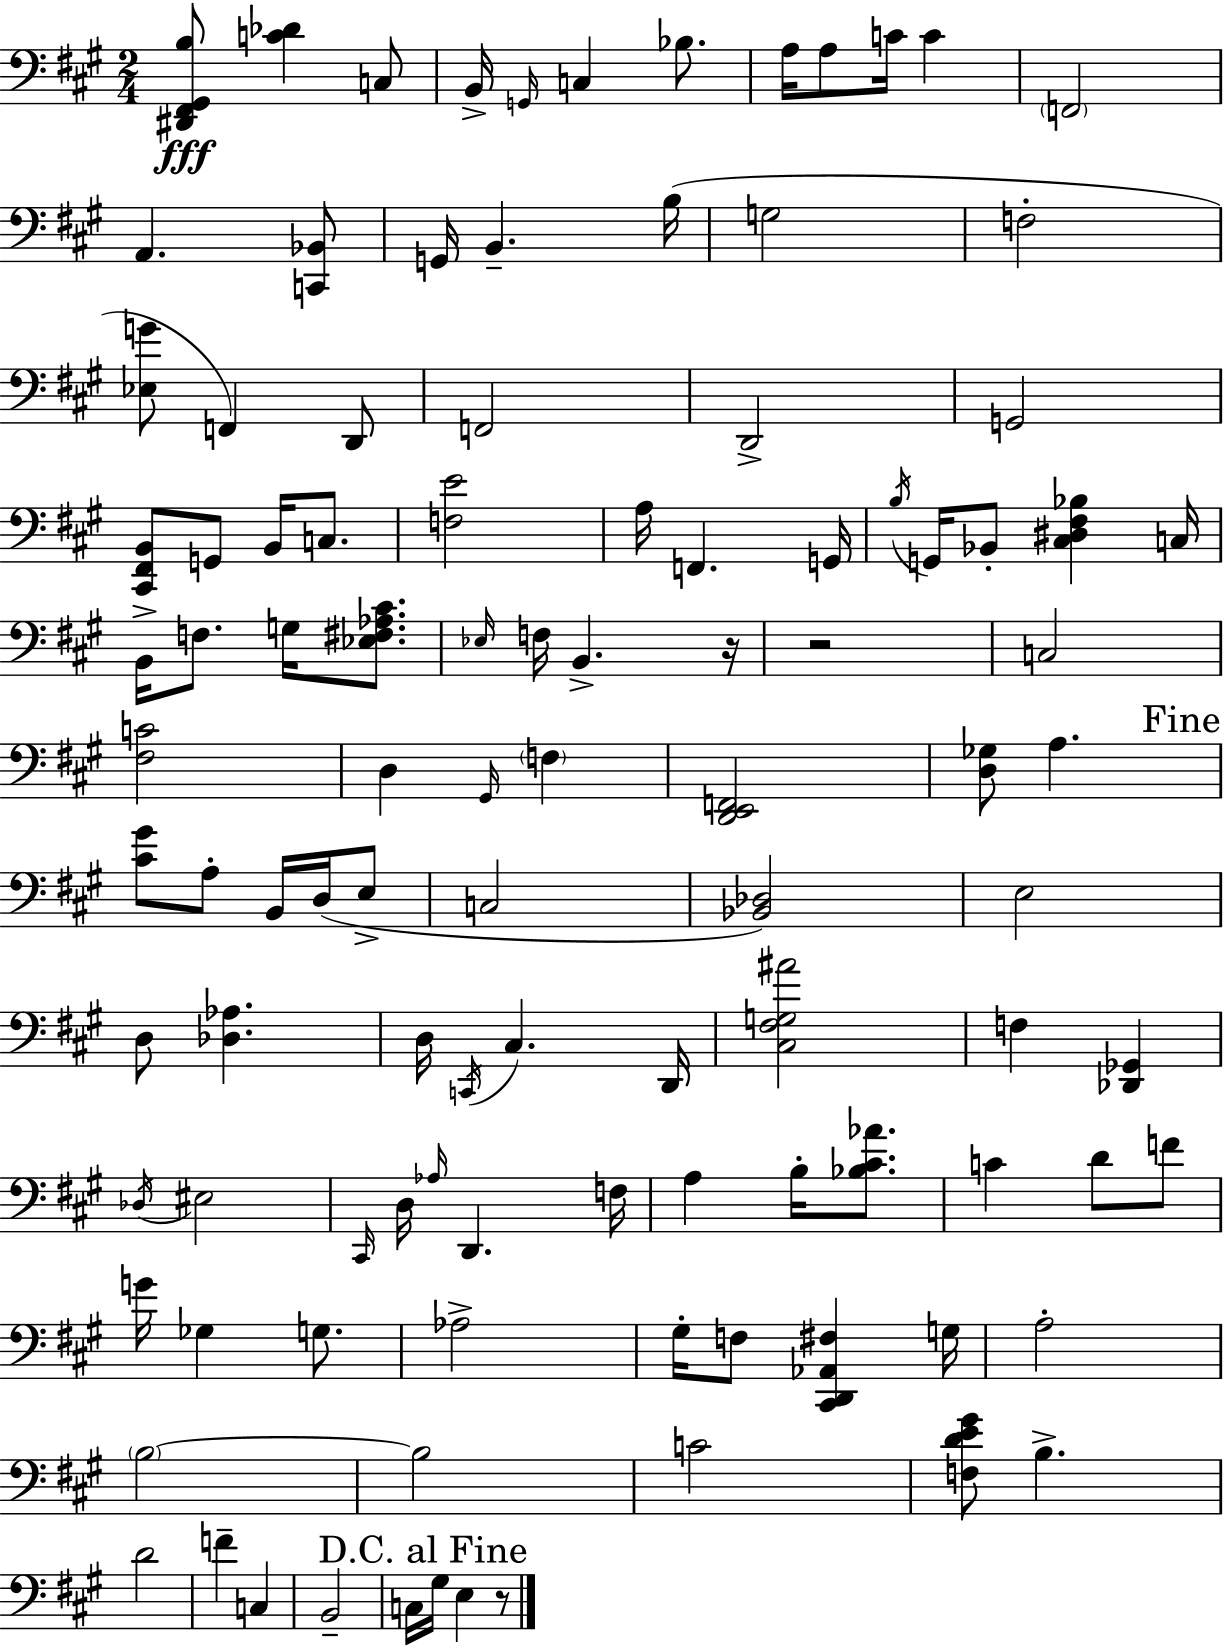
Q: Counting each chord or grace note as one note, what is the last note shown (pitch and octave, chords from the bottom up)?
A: E3